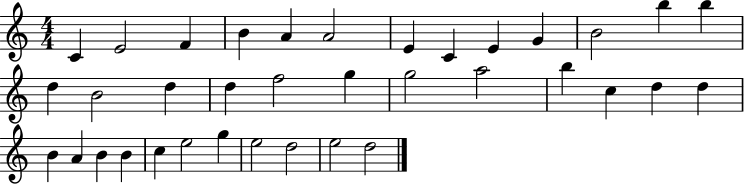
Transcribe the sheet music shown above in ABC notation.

X:1
T:
M:4/4
L:1/8
K:C
C2 E4 F2 | B2 A2 A4 | E2 C2 E2 G2 | B4 b2 b2 |
d2 B4 d2 | d2 f4 g2 | g4 a4 | b2 c2 d2 d2 |
B2 A2 B2 B2 | c2 e4 g2 | e4 d4 | e4 d4 |]